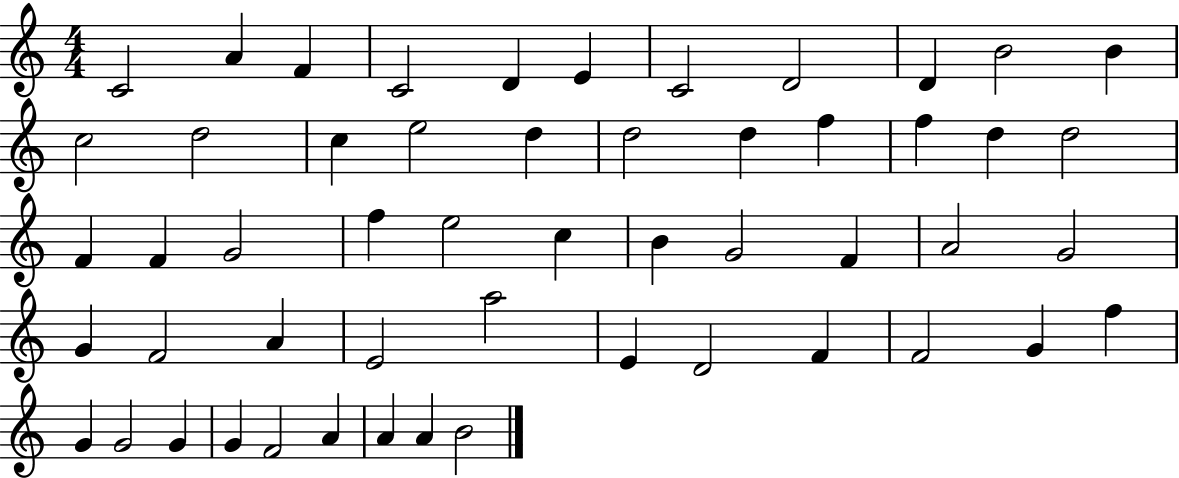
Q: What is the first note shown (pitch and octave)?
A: C4